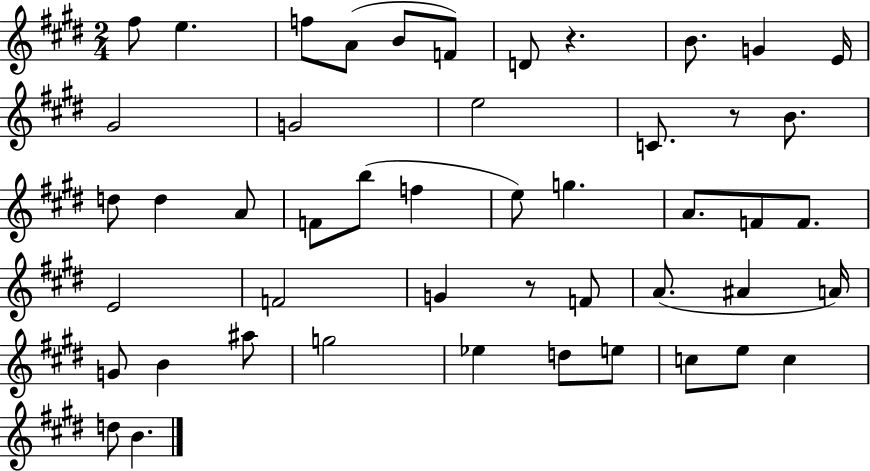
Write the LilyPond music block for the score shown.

{
  \clef treble
  \numericTimeSignature
  \time 2/4
  \key e \major
  fis''8 e''4. | f''8 a'8( b'8 f'8) | d'8 r4. | b'8. g'4 e'16 | \break gis'2 | g'2 | e''2 | c'8. r8 b'8. | \break d''8 d''4 a'8 | f'8 b''8( f''4 | e''8) g''4. | a'8. f'8 f'8. | \break e'2 | f'2 | g'4 r8 f'8 | a'8.( ais'4 a'16) | \break g'8 b'4 ais''8 | g''2 | ees''4 d''8 e''8 | c''8 e''8 c''4 | \break d''8 b'4. | \bar "|."
}